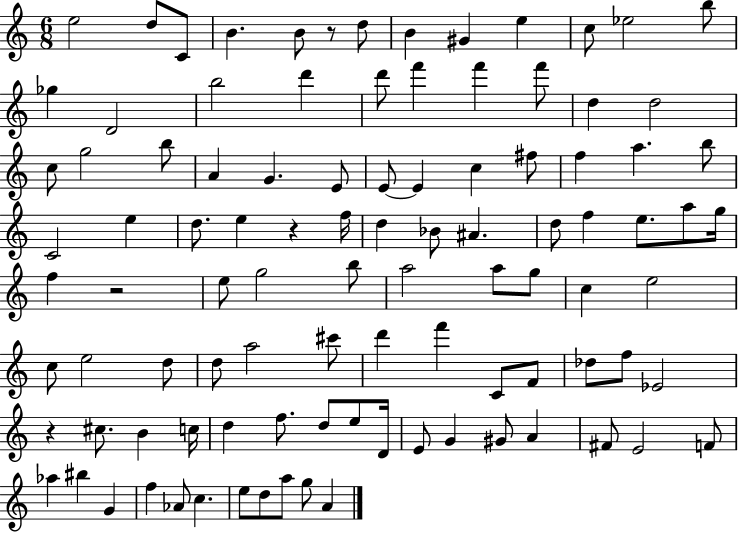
{
  \clef treble
  \numericTimeSignature
  \time 6/8
  \key c \major
  e''2 d''8 c'8 | b'4. b'8 r8 d''8 | b'4 gis'4 e''4 | c''8 ees''2 b''8 | \break ges''4 d'2 | b''2 d'''4 | d'''8 f'''4 f'''4 f'''8 | d''4 d''2 | \break c''8 g''2 b''8 | a'4 g'4. e'8 | e'8~ e'4 c''4 fis''8 | f''4 a''4. b''8 | \break c'2 e''4 | d''8. e''4 r4 f''16 | d''4 bes'8 ais'4. | d''8 f''4 e''8. a''8 g''16 | \break f''4 r2 | e''8 g''2 b''8 | a''2 a''8 g''8 | c''4 e''2 | \break c''8 e''2 d''8 | d''8 a''2 cis'''8 | d'''4 f'''4 c'8 f'8 | des''8 f''8 ees'2 | \break r4 cis''8. b'4 c''16 | d''4 f''8. d''8 e''8 d'16 | e'8 g'4 gis'8 a'4 | fis'8 e'2 f'8 | \break aes''4 bis''4 g'4 | f''4 aes'8 c''4. | e''8 d''8 a''8 g''8 a'4 | \bar "|."
}